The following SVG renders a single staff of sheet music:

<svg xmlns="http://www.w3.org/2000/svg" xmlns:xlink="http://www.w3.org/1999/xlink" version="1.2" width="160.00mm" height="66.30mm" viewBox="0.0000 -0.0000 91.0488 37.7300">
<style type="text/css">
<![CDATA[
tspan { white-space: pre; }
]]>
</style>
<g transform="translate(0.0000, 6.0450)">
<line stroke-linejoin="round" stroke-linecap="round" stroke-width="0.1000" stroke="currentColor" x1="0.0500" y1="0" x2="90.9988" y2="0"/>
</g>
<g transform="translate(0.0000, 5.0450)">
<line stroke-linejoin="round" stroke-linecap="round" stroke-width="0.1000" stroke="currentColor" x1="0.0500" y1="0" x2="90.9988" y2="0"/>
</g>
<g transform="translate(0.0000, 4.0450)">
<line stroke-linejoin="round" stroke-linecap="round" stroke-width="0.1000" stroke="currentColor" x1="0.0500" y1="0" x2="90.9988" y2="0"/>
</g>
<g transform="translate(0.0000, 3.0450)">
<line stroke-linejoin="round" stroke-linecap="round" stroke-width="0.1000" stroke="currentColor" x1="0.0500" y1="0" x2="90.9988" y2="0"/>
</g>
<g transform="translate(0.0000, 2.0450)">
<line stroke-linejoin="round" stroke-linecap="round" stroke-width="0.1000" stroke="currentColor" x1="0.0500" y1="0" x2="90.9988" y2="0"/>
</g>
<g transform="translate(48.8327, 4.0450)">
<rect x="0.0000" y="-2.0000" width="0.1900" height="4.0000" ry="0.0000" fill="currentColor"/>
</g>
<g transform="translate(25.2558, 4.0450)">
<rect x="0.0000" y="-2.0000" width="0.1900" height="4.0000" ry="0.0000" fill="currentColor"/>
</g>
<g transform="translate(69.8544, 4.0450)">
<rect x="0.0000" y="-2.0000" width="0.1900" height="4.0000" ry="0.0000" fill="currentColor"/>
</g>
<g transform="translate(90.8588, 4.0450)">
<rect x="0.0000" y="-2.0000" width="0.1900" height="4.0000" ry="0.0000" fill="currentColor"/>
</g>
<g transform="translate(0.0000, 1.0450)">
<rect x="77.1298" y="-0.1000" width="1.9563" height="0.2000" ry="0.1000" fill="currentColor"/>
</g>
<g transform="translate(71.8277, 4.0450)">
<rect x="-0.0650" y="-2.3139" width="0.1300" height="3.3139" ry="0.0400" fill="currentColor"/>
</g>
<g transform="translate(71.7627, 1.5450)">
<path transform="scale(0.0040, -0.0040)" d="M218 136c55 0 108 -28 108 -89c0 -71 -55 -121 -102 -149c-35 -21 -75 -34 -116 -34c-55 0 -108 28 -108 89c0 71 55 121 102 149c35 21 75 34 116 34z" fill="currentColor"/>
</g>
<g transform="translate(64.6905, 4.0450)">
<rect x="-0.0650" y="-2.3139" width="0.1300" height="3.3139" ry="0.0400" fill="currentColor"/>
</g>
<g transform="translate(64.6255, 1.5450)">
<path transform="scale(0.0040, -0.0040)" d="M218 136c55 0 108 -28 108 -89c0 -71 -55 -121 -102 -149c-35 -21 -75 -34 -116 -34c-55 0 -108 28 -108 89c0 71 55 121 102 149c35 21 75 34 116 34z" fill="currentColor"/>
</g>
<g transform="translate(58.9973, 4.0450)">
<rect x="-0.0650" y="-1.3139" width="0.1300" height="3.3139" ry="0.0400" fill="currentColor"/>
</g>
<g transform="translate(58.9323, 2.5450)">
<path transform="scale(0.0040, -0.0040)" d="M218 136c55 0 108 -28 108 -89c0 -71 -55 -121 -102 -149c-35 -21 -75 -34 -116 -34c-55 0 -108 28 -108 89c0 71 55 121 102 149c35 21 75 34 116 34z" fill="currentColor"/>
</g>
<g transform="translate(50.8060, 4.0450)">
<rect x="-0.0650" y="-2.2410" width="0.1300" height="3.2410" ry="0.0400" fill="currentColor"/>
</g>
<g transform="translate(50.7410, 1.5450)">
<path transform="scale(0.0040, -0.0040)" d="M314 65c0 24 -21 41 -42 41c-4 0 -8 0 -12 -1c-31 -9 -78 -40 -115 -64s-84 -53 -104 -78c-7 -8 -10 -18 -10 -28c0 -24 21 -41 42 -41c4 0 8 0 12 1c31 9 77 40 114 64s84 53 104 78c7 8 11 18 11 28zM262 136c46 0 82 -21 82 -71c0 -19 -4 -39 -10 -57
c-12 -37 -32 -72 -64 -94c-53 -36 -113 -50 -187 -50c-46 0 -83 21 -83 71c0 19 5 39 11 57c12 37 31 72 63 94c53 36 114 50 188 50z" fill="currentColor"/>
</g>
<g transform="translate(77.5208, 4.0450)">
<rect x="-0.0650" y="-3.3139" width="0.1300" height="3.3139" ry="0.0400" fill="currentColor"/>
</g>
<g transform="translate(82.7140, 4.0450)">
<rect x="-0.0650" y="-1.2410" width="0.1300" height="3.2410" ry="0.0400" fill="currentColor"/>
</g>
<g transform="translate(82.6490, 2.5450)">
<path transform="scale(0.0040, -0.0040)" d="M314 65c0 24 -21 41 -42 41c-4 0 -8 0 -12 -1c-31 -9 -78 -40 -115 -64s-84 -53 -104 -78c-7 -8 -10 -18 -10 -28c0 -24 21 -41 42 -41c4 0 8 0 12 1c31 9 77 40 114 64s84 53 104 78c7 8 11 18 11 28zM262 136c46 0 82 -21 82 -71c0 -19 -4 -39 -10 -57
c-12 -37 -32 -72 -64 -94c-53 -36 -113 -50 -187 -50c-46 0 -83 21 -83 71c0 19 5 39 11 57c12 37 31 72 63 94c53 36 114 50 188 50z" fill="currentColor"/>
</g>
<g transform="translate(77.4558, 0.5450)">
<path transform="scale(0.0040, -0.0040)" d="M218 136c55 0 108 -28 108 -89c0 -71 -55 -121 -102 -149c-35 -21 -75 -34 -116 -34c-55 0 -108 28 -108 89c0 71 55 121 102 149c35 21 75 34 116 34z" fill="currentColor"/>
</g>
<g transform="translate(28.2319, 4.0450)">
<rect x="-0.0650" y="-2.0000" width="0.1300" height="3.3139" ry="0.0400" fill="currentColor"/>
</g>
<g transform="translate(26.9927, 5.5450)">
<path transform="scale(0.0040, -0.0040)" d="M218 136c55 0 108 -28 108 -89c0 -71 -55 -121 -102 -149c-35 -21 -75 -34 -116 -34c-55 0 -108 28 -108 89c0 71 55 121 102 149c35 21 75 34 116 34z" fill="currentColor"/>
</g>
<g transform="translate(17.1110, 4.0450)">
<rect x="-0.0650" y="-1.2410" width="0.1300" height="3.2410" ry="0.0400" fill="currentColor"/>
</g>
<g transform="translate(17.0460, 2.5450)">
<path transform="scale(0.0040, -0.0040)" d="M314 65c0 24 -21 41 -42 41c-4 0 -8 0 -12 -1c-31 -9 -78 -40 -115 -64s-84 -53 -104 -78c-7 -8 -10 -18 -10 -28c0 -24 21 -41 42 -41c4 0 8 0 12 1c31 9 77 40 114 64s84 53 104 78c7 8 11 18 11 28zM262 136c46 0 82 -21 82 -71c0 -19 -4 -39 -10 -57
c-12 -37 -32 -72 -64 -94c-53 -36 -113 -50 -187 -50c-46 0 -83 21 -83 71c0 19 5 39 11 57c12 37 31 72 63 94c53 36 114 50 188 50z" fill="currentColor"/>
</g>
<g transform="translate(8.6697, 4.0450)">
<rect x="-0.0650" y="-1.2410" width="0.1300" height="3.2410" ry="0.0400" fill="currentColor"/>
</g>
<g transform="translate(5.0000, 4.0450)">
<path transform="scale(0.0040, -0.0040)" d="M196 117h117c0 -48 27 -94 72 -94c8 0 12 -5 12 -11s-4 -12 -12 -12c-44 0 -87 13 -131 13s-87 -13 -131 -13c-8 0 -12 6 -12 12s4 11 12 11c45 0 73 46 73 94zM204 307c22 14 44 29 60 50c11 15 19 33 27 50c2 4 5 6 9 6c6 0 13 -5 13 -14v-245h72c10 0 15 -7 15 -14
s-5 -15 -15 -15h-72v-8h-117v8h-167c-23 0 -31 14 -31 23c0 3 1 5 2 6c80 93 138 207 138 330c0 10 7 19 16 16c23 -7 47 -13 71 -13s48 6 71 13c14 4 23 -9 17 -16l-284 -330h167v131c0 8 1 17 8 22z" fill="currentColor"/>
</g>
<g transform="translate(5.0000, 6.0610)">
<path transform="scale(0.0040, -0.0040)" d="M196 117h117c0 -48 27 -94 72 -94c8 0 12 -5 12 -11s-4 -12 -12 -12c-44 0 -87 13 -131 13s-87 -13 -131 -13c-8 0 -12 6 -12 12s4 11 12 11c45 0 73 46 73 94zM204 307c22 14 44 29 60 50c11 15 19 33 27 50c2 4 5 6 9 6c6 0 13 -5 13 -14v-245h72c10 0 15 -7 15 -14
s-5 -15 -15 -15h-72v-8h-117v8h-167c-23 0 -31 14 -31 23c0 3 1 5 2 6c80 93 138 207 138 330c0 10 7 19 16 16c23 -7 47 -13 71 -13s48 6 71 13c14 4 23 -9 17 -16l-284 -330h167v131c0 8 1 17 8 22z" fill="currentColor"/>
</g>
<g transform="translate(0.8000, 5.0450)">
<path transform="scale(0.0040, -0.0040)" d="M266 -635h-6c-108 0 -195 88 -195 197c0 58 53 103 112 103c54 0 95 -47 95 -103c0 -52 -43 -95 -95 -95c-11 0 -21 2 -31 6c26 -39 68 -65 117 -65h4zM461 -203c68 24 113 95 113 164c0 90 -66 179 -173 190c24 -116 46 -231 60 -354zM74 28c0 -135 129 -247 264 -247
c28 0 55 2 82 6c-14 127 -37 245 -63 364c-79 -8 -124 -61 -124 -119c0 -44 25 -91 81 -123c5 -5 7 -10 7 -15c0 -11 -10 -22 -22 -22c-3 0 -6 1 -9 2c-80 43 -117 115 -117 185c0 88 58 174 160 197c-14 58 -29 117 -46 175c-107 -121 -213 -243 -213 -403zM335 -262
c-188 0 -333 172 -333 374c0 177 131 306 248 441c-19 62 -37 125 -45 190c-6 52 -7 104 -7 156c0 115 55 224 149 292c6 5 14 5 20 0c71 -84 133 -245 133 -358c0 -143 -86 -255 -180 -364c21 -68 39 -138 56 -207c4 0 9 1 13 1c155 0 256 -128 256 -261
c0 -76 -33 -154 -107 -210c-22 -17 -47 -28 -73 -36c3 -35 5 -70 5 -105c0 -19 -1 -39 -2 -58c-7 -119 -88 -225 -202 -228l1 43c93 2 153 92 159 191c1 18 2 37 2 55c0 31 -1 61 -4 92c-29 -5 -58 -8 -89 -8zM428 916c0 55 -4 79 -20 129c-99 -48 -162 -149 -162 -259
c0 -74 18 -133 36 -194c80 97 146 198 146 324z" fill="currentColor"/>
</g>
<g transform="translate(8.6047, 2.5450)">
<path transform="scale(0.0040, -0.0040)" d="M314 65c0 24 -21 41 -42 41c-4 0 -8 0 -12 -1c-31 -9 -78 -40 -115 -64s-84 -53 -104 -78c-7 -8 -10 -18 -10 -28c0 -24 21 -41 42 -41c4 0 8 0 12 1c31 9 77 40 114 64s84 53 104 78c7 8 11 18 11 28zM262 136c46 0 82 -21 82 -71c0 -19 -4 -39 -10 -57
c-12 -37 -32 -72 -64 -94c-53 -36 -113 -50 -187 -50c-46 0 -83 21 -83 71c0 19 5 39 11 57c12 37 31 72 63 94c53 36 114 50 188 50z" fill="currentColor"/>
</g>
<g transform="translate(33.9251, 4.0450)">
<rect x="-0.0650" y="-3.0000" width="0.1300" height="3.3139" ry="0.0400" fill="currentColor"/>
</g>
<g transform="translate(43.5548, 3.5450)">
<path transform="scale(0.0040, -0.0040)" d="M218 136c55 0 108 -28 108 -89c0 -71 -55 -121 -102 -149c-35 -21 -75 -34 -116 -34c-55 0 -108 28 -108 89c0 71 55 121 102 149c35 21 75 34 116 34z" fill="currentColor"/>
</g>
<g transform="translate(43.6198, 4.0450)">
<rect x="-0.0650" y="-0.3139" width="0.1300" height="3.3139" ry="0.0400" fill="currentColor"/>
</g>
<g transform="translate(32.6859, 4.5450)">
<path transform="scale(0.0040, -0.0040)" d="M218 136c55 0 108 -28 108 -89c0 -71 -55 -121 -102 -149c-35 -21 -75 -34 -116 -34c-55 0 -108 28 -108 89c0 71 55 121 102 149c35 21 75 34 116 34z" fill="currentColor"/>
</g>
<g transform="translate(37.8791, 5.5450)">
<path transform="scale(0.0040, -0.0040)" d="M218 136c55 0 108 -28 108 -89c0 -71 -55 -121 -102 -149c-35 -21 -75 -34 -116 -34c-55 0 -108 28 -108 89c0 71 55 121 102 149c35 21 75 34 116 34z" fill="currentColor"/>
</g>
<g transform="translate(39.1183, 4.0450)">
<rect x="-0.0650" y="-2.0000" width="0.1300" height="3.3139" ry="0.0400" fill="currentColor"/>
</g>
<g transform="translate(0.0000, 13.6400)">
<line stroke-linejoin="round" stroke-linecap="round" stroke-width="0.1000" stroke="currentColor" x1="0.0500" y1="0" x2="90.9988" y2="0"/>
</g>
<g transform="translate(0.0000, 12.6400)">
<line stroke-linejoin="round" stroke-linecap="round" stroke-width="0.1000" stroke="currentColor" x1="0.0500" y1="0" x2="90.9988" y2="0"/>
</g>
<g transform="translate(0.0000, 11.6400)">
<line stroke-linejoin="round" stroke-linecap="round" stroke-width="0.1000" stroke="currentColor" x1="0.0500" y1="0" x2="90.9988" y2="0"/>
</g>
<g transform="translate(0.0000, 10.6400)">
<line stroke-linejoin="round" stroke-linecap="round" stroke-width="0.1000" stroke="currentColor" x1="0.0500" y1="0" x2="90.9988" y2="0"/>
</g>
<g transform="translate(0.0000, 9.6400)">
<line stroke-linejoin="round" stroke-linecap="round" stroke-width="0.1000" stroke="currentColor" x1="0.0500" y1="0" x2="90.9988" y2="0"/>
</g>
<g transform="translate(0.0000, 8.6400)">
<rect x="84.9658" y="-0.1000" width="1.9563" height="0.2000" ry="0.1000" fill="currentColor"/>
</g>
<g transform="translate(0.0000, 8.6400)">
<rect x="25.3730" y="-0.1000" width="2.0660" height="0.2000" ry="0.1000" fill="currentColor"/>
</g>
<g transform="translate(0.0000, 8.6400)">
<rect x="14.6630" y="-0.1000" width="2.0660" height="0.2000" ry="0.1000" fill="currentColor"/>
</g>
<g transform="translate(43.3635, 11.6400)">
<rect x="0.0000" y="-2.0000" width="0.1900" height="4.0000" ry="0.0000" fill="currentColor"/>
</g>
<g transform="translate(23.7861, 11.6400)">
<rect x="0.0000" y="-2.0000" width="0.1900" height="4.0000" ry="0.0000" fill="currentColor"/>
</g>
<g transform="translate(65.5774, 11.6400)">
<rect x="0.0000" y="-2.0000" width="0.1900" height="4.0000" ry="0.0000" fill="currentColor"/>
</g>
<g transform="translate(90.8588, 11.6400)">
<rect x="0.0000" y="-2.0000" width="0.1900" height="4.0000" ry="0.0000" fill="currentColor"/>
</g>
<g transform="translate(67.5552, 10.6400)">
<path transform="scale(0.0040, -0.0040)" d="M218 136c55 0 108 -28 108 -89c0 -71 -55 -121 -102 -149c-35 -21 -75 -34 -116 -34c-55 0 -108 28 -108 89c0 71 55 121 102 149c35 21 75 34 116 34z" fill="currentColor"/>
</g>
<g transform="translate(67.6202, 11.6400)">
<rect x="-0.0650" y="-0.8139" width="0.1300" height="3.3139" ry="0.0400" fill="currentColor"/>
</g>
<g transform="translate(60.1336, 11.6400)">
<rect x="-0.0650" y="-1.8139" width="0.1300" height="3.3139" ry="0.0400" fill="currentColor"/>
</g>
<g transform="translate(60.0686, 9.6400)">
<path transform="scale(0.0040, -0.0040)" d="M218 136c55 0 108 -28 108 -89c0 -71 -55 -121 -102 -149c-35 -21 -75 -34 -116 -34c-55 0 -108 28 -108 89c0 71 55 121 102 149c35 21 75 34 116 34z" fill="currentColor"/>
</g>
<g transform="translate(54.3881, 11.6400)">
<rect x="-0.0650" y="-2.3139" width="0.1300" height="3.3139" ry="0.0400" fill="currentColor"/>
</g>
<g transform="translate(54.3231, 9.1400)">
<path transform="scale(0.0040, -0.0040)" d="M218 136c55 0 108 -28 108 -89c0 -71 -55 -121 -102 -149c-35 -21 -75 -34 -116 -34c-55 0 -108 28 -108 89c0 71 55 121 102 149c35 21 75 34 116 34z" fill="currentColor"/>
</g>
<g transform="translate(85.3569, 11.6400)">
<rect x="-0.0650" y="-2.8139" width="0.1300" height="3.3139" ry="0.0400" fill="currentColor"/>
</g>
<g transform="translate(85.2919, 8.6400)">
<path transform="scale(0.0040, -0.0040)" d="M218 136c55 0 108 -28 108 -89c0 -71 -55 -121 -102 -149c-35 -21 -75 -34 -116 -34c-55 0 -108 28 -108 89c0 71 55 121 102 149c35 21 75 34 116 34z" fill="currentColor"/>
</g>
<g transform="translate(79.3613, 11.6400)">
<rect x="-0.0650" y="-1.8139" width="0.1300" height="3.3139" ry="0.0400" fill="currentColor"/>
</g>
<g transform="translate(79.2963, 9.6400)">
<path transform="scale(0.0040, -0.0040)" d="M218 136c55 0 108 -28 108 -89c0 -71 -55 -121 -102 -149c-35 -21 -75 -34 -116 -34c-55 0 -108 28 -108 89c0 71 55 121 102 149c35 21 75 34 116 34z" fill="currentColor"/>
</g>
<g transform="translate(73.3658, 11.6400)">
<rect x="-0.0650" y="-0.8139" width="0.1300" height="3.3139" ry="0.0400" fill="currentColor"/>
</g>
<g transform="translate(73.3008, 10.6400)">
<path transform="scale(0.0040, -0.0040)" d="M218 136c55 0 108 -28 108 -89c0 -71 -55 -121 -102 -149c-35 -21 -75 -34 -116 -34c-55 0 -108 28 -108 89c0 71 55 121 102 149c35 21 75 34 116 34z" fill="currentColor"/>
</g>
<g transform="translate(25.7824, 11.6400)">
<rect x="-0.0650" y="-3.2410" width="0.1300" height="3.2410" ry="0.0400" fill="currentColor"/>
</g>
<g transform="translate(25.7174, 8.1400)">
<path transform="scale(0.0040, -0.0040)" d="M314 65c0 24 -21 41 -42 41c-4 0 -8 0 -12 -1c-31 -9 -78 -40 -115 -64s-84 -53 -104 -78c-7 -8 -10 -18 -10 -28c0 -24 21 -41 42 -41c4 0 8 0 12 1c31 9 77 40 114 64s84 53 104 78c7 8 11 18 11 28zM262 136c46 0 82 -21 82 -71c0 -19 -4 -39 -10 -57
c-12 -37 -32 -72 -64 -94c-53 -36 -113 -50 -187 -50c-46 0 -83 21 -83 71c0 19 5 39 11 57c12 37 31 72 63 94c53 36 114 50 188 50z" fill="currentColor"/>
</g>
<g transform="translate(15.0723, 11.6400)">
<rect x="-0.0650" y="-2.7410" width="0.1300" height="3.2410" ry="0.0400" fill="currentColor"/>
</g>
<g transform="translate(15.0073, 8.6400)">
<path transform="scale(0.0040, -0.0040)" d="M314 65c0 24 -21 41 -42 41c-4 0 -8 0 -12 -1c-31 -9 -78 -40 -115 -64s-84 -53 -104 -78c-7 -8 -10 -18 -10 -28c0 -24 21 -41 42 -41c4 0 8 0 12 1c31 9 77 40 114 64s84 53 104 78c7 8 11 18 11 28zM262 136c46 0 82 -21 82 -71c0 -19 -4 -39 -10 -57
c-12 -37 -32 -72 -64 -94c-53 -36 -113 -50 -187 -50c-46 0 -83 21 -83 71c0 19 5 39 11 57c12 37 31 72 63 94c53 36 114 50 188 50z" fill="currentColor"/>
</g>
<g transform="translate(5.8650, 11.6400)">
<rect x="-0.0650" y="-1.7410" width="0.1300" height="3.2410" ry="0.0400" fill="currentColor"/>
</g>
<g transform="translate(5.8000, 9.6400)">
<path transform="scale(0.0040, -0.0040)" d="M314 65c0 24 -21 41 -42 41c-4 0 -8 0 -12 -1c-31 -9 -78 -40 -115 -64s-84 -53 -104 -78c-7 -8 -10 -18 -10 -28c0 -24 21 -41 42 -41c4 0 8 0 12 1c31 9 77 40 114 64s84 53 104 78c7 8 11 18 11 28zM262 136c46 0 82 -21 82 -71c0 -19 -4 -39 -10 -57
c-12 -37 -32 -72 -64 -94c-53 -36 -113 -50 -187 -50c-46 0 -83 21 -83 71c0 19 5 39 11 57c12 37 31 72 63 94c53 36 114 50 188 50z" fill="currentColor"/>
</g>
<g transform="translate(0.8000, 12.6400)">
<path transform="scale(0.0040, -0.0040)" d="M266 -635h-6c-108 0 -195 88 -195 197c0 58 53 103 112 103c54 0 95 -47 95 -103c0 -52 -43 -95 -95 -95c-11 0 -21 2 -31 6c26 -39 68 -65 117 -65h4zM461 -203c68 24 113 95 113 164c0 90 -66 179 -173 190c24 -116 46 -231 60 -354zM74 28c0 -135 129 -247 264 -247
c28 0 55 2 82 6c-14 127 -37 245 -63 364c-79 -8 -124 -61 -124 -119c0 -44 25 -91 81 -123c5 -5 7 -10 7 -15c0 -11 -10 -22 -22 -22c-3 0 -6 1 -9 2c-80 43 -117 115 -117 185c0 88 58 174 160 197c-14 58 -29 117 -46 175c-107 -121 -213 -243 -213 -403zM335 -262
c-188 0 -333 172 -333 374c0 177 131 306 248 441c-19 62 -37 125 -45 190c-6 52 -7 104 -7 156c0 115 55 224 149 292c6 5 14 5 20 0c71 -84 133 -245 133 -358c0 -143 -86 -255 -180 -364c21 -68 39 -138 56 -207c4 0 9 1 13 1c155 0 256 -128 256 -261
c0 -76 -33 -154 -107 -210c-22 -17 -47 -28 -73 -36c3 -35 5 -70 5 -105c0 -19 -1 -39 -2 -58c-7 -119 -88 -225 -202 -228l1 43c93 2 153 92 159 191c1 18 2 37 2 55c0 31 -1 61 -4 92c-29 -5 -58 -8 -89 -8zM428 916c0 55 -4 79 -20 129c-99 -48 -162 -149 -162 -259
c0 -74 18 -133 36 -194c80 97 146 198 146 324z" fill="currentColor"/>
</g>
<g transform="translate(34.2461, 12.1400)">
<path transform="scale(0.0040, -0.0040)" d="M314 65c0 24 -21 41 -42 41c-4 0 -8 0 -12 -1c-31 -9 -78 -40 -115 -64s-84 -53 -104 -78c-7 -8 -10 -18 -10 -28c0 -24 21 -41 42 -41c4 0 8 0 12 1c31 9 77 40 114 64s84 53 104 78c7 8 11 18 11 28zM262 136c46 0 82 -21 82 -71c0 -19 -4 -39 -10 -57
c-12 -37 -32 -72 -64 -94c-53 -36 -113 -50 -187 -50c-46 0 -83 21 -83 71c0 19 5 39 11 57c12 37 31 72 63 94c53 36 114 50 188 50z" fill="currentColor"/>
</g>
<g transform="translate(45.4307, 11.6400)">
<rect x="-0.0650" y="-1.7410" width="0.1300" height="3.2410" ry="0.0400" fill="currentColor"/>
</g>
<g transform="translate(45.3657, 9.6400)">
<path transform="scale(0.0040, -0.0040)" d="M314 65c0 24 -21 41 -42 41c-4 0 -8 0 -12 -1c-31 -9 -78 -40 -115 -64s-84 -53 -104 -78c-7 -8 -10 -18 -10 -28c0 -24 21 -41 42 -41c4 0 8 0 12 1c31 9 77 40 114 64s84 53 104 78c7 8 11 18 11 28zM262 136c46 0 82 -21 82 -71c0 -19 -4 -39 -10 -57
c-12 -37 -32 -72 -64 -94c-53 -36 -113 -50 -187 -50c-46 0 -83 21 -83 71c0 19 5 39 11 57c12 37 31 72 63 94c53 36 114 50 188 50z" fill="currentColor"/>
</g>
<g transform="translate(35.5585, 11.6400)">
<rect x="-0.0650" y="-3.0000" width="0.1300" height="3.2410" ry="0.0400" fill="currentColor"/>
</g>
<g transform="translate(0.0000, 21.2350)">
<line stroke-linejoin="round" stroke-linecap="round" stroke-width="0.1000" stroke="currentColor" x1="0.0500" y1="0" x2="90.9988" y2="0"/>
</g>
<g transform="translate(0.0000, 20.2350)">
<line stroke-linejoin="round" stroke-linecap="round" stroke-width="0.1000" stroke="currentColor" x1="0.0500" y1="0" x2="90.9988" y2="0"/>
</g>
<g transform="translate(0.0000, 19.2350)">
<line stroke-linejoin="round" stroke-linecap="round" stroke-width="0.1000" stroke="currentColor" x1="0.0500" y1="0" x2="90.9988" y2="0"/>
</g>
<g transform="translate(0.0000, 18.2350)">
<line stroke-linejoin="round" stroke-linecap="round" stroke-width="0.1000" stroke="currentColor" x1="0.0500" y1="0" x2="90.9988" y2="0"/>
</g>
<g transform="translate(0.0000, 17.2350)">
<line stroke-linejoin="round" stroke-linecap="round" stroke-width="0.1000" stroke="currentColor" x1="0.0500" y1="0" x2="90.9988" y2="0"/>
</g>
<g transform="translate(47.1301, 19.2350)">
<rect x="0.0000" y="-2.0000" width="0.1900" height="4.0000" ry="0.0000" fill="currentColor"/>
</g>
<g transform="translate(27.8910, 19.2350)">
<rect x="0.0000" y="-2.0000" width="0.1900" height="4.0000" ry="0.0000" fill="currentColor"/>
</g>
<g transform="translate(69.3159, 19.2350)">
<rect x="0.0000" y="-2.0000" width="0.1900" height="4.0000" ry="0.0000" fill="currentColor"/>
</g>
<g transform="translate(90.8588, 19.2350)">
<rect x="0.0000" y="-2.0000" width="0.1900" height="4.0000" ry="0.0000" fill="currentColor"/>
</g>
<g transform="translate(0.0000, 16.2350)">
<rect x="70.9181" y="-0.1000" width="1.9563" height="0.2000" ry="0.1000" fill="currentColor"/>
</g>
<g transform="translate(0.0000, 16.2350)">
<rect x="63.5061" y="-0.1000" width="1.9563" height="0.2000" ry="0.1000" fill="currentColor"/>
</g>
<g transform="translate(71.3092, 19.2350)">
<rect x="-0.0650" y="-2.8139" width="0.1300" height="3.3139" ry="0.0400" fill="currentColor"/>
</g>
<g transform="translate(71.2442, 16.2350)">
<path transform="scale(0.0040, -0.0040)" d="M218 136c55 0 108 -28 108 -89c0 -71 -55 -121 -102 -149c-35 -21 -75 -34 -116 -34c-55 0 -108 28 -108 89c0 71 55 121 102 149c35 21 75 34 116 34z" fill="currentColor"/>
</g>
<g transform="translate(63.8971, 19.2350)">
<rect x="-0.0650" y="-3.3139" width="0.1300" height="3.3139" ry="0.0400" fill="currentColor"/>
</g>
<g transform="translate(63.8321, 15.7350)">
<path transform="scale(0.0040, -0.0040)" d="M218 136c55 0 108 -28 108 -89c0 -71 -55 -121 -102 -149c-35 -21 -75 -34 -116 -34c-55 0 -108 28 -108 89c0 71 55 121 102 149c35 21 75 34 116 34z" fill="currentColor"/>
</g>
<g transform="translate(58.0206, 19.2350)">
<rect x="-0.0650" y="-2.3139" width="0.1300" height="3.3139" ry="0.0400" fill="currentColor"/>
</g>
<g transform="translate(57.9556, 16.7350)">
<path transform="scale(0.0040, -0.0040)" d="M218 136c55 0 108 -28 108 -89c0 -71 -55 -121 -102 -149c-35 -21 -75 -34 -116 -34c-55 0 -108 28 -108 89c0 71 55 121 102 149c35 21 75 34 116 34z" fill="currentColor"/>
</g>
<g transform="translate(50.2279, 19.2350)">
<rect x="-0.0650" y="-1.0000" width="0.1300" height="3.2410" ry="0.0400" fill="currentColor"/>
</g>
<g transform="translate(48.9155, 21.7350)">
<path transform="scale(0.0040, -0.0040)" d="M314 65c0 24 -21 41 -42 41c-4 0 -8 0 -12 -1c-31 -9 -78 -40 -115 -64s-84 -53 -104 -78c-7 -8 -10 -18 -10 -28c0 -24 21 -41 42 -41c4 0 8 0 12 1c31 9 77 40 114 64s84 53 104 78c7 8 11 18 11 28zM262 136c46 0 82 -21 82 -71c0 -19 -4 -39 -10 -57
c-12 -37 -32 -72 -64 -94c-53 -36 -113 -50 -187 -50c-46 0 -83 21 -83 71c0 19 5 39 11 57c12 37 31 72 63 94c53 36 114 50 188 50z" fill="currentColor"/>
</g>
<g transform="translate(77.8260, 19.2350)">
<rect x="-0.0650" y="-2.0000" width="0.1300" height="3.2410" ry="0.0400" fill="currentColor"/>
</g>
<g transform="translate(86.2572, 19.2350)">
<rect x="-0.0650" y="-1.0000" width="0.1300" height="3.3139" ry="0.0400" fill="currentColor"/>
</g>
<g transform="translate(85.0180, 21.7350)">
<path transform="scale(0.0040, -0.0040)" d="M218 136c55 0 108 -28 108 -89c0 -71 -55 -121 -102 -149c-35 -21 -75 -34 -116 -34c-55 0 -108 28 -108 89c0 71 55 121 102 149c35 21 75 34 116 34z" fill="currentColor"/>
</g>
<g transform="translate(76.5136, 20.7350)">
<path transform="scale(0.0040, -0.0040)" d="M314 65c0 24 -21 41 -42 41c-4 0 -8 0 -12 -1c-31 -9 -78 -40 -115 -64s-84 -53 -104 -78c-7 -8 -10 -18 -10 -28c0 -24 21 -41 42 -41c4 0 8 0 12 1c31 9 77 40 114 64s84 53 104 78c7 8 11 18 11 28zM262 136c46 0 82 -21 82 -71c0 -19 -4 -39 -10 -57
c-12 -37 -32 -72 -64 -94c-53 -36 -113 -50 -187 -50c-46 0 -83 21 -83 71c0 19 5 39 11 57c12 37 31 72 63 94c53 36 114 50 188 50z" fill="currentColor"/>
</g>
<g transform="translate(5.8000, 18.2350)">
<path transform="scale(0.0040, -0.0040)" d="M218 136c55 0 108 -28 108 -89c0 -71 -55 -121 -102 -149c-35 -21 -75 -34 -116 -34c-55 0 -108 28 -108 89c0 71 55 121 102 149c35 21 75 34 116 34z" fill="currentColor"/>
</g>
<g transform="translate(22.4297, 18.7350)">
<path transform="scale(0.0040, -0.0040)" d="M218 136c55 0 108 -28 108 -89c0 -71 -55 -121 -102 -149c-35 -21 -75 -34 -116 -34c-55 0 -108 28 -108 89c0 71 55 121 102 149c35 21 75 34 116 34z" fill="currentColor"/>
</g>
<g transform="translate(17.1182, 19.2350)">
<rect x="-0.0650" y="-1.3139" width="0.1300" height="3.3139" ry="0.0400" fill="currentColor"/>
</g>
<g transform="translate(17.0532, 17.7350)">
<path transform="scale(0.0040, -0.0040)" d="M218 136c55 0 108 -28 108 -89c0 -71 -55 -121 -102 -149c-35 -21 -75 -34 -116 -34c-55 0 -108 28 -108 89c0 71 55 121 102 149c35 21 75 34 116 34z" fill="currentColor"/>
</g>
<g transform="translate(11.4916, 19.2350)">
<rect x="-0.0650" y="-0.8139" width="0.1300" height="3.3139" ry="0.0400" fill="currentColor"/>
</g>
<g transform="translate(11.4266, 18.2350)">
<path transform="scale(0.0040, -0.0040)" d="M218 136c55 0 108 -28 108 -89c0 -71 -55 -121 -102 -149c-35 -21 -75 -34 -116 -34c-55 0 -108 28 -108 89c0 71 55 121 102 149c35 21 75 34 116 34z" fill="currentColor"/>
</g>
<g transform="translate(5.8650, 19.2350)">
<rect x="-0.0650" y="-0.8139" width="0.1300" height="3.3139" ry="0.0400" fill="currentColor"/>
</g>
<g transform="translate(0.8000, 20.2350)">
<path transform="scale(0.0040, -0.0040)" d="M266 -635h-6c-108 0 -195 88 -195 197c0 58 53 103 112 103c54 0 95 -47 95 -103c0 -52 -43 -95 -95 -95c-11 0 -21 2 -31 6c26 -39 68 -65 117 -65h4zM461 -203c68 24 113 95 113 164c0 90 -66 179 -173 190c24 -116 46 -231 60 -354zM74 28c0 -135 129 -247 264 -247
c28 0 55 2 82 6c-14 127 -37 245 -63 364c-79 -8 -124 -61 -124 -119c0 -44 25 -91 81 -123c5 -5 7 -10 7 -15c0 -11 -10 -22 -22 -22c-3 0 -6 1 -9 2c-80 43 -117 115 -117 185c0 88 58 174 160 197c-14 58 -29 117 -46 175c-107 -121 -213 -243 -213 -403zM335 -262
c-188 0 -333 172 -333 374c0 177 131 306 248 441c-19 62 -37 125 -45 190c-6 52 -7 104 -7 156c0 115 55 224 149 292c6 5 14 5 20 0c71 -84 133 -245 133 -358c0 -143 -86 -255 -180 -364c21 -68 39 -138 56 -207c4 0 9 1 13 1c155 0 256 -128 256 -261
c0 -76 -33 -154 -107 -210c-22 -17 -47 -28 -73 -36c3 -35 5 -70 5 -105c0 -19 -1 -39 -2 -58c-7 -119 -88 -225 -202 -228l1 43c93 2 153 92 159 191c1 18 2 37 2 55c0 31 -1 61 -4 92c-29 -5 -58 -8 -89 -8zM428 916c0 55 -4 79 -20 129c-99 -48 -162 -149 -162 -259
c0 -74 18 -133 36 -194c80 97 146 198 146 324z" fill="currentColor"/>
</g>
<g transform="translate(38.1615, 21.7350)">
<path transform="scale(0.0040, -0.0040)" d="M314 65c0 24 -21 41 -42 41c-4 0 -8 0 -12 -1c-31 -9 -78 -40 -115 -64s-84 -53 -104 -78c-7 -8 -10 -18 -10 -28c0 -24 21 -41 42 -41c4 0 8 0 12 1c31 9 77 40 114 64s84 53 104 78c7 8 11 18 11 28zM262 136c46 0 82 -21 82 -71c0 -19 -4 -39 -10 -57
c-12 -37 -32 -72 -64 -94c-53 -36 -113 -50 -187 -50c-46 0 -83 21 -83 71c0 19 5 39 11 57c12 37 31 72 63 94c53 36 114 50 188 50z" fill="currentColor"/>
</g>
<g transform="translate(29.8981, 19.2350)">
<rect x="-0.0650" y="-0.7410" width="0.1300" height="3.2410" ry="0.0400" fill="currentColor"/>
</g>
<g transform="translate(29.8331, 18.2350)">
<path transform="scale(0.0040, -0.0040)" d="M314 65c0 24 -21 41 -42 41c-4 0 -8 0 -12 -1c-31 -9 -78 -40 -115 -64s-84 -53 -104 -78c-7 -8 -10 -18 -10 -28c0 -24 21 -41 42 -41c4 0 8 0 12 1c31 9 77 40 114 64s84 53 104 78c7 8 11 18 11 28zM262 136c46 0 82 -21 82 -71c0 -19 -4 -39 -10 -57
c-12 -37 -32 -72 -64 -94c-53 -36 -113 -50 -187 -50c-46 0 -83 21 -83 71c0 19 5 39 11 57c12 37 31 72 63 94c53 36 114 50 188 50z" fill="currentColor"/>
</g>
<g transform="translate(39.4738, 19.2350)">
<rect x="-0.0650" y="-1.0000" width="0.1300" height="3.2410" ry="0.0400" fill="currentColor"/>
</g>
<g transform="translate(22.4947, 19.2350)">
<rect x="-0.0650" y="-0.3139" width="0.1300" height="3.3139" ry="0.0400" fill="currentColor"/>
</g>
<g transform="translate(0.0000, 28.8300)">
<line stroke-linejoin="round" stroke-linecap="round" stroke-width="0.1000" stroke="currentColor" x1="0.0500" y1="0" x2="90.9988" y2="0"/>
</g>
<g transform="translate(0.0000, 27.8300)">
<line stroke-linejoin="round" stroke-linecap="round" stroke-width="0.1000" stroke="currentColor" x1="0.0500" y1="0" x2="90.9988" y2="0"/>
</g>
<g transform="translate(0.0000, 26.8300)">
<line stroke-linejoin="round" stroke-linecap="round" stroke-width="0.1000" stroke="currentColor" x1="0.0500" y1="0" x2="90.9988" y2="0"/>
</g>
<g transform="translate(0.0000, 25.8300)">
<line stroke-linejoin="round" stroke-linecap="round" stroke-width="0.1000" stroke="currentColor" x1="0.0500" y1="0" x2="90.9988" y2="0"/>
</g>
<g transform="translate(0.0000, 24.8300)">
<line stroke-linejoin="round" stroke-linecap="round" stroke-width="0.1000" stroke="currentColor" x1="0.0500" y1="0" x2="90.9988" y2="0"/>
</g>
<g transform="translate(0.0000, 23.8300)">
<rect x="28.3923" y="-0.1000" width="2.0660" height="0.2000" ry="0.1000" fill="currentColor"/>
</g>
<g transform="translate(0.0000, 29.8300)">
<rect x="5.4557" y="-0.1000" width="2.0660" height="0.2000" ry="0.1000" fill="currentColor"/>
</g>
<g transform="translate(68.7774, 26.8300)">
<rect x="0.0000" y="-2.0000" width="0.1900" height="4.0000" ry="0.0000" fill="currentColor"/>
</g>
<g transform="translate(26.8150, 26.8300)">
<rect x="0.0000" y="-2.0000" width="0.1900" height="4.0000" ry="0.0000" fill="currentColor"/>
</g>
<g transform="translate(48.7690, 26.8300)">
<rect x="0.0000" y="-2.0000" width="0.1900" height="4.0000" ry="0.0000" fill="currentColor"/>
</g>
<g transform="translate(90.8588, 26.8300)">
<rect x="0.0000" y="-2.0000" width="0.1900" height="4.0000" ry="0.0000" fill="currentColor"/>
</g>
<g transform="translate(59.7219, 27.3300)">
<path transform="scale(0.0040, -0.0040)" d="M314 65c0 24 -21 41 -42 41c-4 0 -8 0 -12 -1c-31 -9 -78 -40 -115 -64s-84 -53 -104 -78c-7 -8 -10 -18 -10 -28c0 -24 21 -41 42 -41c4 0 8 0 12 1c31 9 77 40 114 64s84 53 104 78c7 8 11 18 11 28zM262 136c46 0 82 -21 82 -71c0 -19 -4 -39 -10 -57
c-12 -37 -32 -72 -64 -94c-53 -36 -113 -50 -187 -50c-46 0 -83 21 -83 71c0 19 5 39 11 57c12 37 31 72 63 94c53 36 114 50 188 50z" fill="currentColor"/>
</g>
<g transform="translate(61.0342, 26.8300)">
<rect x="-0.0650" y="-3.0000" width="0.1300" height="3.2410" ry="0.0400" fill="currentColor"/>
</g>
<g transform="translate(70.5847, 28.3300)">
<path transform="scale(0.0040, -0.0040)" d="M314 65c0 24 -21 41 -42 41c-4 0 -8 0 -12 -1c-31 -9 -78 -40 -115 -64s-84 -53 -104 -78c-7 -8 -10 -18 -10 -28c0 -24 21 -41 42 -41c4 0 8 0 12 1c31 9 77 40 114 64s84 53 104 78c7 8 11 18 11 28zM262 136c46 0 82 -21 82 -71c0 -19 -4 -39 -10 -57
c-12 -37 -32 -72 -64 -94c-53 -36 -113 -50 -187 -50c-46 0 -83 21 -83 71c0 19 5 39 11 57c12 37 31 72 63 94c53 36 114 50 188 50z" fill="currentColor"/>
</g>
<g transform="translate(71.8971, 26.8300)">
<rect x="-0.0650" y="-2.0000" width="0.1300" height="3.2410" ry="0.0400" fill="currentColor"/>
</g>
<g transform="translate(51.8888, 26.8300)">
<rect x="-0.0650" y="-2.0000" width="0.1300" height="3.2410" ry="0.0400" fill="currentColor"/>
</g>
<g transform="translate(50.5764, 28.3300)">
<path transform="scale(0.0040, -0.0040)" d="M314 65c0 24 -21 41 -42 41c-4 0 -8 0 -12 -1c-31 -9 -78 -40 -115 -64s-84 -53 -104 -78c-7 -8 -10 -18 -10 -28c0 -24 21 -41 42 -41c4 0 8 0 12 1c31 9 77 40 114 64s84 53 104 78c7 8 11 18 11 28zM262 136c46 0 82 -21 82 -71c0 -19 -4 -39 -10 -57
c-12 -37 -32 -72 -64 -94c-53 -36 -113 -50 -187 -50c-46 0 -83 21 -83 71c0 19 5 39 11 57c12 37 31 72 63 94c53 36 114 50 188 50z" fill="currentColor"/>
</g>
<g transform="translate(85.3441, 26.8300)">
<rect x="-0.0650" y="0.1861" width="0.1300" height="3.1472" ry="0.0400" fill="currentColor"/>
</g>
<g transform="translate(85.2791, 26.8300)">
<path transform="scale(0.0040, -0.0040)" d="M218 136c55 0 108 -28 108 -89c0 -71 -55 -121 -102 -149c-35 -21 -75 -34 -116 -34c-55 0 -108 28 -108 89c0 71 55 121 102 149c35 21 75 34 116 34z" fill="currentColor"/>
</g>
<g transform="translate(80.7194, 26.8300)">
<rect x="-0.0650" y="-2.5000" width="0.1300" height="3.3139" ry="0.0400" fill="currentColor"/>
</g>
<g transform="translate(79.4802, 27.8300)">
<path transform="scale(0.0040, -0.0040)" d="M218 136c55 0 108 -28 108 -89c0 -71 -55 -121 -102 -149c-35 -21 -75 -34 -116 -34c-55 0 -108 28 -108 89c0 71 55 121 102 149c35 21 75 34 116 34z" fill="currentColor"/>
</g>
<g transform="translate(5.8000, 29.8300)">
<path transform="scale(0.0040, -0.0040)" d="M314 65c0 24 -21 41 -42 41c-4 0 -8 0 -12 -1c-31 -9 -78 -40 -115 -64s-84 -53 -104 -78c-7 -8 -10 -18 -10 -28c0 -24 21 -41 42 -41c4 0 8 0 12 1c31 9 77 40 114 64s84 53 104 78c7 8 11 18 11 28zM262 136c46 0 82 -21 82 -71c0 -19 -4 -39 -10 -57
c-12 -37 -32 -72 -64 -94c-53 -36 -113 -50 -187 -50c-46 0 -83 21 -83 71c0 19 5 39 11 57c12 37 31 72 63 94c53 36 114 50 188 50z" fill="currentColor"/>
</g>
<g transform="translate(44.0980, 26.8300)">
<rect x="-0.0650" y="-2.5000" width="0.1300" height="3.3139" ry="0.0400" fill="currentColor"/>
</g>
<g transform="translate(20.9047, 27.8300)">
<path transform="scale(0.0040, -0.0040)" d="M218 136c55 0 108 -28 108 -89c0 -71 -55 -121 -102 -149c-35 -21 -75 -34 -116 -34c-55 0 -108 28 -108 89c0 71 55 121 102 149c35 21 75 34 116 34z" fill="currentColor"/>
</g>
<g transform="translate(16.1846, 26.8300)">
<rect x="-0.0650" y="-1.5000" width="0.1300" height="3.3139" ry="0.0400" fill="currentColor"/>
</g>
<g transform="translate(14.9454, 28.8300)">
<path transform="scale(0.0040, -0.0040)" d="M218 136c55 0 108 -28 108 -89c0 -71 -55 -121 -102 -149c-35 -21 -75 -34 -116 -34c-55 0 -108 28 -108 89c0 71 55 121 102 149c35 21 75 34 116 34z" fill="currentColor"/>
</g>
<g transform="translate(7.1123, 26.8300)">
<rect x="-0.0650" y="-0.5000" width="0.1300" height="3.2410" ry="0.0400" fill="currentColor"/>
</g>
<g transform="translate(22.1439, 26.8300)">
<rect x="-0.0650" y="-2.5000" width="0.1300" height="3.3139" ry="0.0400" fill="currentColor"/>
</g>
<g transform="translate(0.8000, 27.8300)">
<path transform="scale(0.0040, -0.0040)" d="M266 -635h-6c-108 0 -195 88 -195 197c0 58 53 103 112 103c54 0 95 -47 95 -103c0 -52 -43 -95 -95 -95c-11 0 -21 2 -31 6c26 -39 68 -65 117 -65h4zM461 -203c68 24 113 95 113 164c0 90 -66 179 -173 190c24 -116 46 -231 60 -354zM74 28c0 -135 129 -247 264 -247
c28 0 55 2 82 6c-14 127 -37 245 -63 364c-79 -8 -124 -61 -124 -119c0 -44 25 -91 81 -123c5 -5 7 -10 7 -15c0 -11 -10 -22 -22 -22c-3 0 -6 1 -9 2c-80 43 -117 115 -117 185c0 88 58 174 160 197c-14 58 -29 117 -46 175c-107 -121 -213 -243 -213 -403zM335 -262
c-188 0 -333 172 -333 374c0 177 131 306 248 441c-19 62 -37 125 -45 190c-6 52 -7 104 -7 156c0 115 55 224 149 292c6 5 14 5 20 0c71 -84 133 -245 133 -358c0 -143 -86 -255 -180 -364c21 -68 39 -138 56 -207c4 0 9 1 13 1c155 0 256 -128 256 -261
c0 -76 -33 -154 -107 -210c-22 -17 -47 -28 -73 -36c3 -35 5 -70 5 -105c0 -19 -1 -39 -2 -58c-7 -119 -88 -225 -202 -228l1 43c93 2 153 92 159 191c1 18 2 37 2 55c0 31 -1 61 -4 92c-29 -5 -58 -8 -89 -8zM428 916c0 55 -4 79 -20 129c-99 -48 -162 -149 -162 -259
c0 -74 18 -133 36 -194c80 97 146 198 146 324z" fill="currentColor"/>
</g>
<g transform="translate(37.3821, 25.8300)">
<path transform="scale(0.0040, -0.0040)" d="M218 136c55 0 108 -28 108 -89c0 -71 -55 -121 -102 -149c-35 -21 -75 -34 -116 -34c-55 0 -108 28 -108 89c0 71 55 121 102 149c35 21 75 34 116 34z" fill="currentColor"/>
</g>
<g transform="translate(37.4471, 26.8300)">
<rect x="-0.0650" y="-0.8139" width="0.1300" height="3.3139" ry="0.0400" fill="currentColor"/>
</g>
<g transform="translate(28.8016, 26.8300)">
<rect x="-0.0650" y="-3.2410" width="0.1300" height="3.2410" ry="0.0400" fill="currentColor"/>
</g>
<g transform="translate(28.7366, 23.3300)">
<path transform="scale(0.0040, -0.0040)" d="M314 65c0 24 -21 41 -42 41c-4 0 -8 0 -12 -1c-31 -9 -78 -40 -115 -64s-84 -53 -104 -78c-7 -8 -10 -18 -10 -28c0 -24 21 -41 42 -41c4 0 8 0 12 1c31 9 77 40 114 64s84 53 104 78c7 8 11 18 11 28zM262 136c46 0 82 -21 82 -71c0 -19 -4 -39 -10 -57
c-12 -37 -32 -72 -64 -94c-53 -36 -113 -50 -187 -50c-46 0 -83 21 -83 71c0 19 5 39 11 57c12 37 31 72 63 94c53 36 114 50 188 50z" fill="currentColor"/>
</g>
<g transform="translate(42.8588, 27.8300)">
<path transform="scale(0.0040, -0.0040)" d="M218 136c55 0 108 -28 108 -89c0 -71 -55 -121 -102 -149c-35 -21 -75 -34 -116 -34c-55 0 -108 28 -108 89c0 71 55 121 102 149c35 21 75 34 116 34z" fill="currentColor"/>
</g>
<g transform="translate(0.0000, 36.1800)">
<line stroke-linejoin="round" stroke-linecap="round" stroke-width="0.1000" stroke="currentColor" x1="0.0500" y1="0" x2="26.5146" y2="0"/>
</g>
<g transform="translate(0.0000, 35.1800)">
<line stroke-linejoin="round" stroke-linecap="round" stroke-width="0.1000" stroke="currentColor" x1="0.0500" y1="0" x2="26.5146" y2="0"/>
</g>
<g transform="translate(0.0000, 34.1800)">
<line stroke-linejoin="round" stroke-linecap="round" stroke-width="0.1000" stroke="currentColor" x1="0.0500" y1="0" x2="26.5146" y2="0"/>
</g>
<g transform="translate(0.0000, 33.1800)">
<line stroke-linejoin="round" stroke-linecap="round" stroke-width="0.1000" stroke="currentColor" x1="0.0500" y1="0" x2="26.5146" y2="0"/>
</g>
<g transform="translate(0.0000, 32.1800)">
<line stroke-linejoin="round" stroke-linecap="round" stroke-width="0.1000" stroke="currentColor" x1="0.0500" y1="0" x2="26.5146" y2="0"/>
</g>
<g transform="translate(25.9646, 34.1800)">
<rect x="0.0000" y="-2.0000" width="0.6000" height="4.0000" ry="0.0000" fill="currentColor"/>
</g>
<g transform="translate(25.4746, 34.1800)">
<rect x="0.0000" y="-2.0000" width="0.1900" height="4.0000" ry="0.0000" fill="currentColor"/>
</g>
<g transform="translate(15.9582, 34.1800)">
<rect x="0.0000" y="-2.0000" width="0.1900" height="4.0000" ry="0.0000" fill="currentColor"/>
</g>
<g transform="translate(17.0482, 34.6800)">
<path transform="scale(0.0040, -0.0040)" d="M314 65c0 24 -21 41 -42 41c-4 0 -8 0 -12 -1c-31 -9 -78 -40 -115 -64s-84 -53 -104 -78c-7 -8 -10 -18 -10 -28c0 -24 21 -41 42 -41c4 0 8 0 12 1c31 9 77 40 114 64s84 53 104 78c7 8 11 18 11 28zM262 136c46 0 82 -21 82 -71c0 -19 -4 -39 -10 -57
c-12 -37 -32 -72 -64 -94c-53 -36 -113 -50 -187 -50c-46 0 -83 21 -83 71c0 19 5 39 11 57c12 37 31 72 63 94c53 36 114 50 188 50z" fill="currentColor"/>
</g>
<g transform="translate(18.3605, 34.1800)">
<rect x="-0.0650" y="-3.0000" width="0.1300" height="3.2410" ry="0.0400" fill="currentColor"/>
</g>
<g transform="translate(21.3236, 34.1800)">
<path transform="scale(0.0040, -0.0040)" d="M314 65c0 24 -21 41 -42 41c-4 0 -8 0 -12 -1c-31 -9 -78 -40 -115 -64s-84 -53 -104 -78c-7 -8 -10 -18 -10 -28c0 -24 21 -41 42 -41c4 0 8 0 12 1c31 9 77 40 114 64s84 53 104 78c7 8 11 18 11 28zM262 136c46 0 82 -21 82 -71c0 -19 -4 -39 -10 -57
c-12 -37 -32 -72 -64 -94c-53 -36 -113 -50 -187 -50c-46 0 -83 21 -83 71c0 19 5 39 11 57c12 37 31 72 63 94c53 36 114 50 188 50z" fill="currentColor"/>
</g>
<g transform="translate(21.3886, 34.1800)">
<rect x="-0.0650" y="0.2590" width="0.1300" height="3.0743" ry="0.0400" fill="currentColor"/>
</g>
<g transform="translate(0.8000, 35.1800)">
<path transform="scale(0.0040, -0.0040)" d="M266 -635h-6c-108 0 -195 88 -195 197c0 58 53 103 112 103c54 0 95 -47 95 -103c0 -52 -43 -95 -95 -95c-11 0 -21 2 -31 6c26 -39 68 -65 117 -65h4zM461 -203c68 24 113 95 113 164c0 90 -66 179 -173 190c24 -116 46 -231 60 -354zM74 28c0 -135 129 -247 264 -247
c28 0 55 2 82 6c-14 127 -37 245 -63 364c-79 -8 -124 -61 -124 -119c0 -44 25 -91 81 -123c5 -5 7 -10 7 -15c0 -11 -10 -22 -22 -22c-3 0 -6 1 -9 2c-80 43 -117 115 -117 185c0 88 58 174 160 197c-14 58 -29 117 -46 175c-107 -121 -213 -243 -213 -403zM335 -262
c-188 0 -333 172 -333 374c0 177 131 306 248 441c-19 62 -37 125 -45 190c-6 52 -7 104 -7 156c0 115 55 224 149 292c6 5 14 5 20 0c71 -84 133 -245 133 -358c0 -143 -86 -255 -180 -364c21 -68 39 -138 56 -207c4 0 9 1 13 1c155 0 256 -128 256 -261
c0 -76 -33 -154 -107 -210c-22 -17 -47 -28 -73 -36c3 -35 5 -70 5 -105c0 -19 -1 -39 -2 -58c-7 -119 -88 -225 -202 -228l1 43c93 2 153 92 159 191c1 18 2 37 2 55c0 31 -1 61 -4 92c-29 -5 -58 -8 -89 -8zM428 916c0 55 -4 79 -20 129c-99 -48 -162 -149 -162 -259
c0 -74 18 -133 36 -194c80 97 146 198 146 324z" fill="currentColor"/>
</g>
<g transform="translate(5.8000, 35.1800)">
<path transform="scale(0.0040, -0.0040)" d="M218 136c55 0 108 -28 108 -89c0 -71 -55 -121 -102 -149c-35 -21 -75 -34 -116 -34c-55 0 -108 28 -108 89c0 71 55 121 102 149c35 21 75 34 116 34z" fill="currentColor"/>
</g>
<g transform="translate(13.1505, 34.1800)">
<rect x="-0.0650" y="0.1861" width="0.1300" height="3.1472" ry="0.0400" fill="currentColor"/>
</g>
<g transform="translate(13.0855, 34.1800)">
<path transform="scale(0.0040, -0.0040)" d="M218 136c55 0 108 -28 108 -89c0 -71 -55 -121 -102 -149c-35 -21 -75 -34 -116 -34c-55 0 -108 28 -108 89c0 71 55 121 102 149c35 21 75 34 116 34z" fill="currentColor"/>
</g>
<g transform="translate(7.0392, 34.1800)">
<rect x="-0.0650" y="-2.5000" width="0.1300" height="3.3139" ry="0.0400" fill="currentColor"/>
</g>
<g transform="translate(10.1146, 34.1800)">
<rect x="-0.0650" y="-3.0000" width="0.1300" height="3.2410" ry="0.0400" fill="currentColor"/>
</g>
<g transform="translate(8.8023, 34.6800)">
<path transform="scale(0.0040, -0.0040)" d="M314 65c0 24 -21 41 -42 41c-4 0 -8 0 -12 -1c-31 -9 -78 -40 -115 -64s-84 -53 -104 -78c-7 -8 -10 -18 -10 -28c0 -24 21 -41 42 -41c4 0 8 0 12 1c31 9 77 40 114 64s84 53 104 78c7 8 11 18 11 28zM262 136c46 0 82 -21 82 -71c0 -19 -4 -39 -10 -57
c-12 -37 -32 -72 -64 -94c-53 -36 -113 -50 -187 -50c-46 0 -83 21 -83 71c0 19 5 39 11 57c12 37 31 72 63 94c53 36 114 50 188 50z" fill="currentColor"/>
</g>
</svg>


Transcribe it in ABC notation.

X:1
T:
M:4/4
L:1/8
K:C
e4 e4 | F2 A2 F2 c2 | g4 e2 g2 | g2 b2 e4 |
f4 a4 | b4 A4 | f4 g2 f2 | d2 d2 f2 a2 |
d2 d2 e2 c2 | d4 D4 | D4 g2 b2 | a2 F4 D2 |
C4 E2 G2 | b4 d2 G2 | F4 A4 | F4 G2 B2 |
G2 A4 B2 | A4 B4 |]